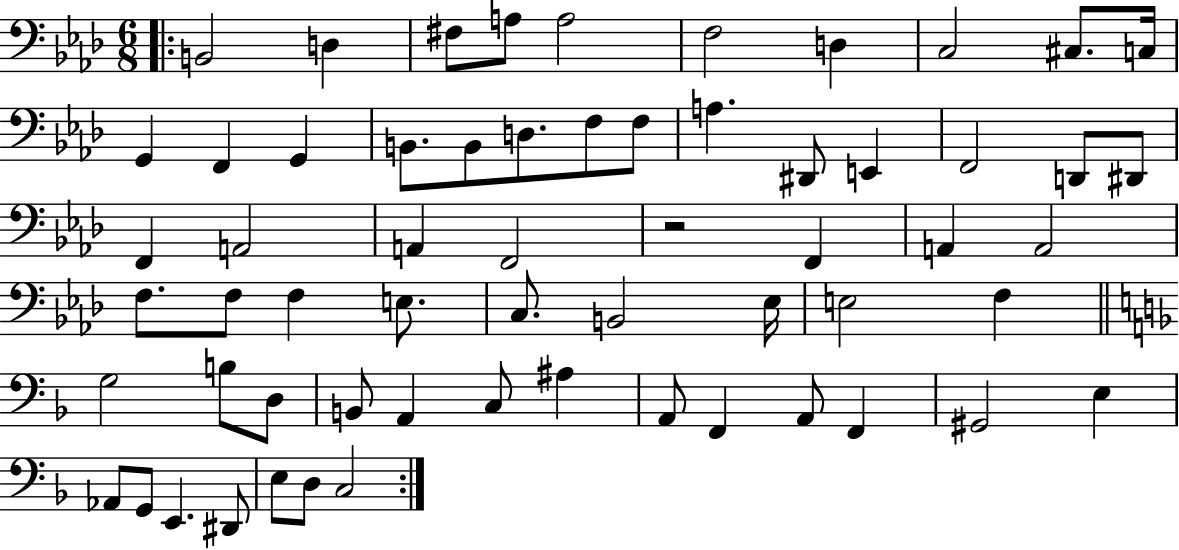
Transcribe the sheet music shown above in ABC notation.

X:1
T:
M:6/8
L:1/8
K:Ab clef=bass
|: =B,,4 =D,2 | ^F, =A, =A,4 | F,4 =D,2 | C,4 ^C,3/2 =C,/2 |
G,,2 F,,2 G,,2 | =B,,3/2 =B,, =D,3/2 F, F, | =A,3 ^D,, =E,,2 | F,,4 =D,, ^D,, |
F,,2 =A,,4 | =A,,2 F,,4 | z4 F,,2 | =A,,2 =A,,4 |
F,3/2 F, F,2 =E,3/2 | C,3/2 =B,,4 E,/2 | =E,4 F,2 ||
K:F clef=bass
G,4 =B, D, | =B,, A,,2 C, ^A,2 | A,, F,,2 A,, F,,2 | ^G,,4 E,2 |
_A,, G,, E,,3 ^D,, | E, D, C,4 :|